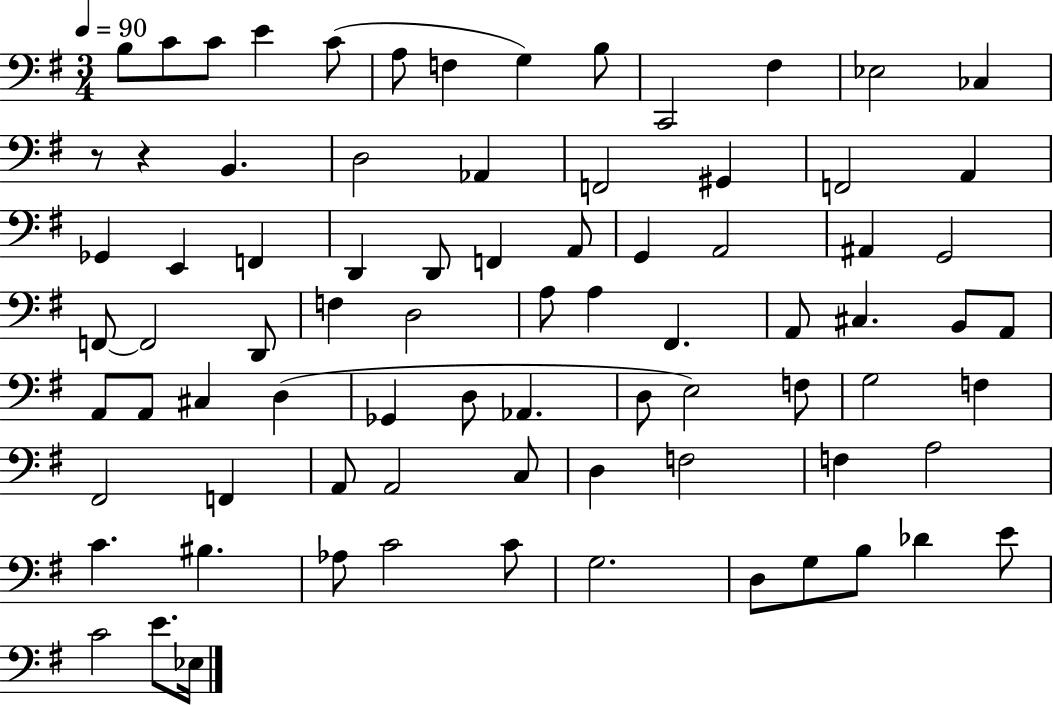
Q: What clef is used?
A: bass